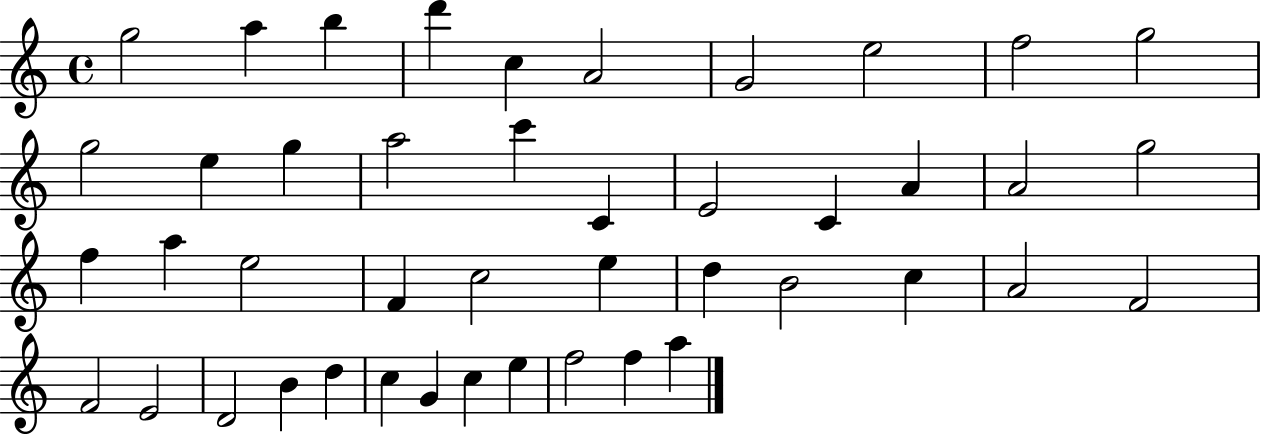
{
  \clef treble
  \time 4/4
  \defaultTimeSignature
  \key c \major
  g''2 a''4 b''4 | d'''4 c''4 a'2 | g'2 e''2 | f''2 g''2 | \break g''2 e''4 g''4 | a''2 c'''4 c'4 | e'2 c'4 a'4 | a'2 g''2 | \break f''4 a''4 e''2 | f'4 c''2 e''4 | d''4 b'2 c''4 | a'2 f'2 | \break f'2 e'2 | d'2 b'4 d''4 | c''4 g'4 c''4 e''4 | f''2 f''4 a''4 | \break \bar "|."
}